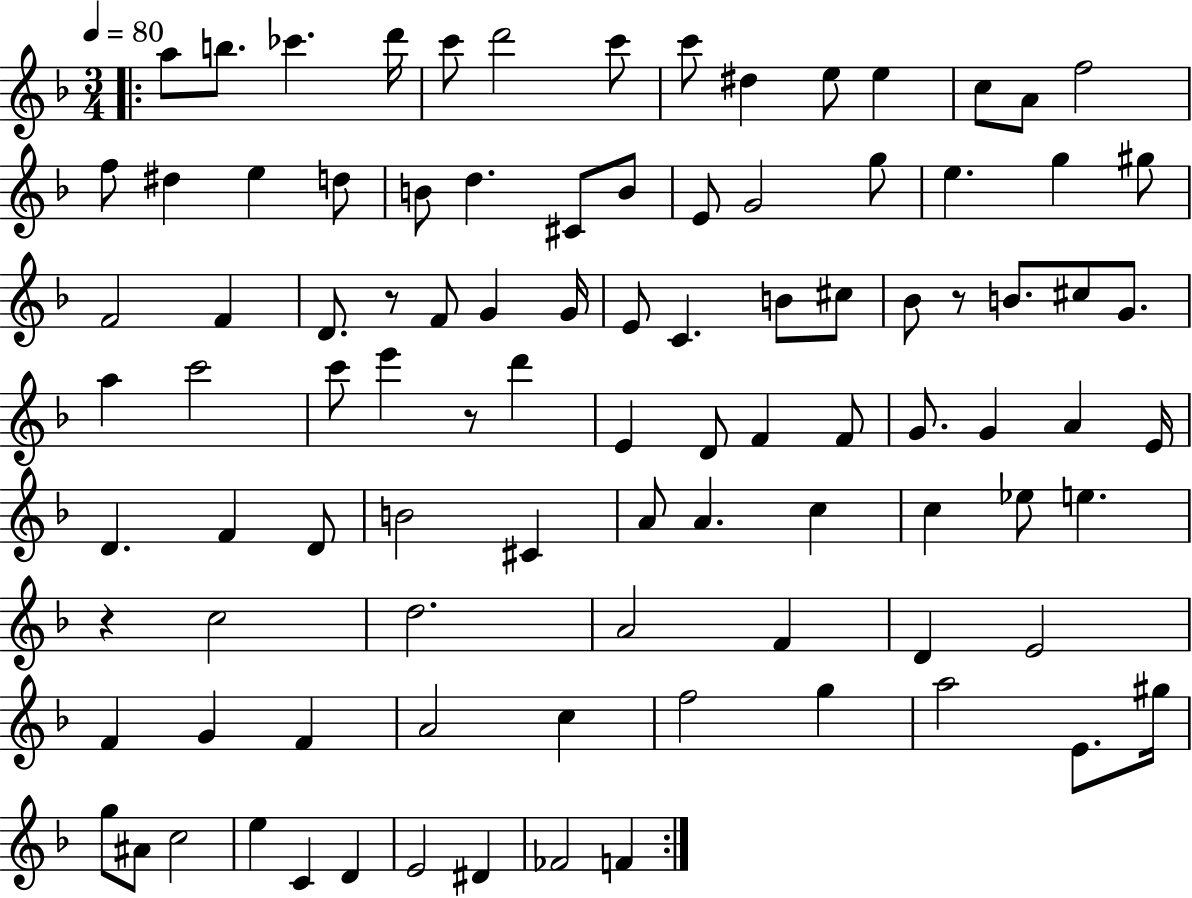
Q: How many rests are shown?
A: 4